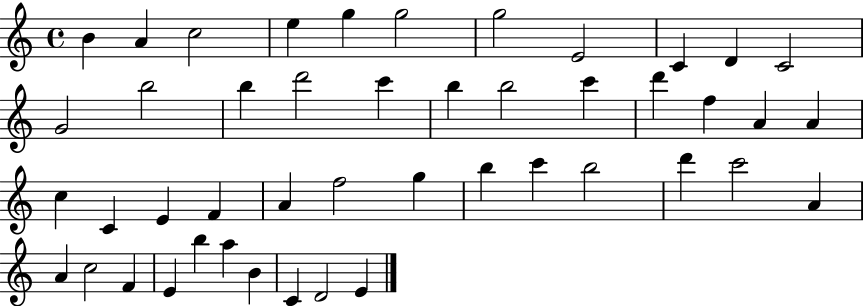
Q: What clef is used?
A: treble